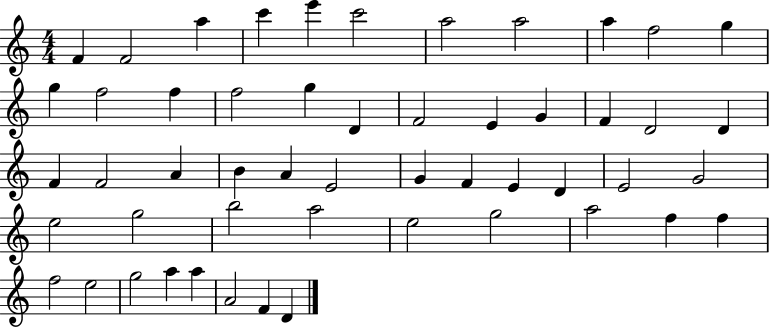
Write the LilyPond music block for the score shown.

{
  \clef treble
  \numericTimeSignature
  \time 4/4
  \key c \major
  f'4 f'2 a''4 | c'''4 e'''4 c'''2 | a''2 a''2 | a''4 f''2 g''4 | \break g''4 f''2 f''4 | f''2 g''4 d'4 | f'2 e'4 g'4 | f'4 d'2 d'4 | \break f'4 f'2 a'4 | b'4 a'4 e'2 | g'4 f'4 e'4 d'4 | e'2 g'2 | \break e''2 g''2 | b''2 a''2 | e''2 g''2 | a''2 f''4 f''4 | \break f''2 e''2 | g''2 a''4 a''4 | a'2 f'4 d'4 | \bar "|."
}